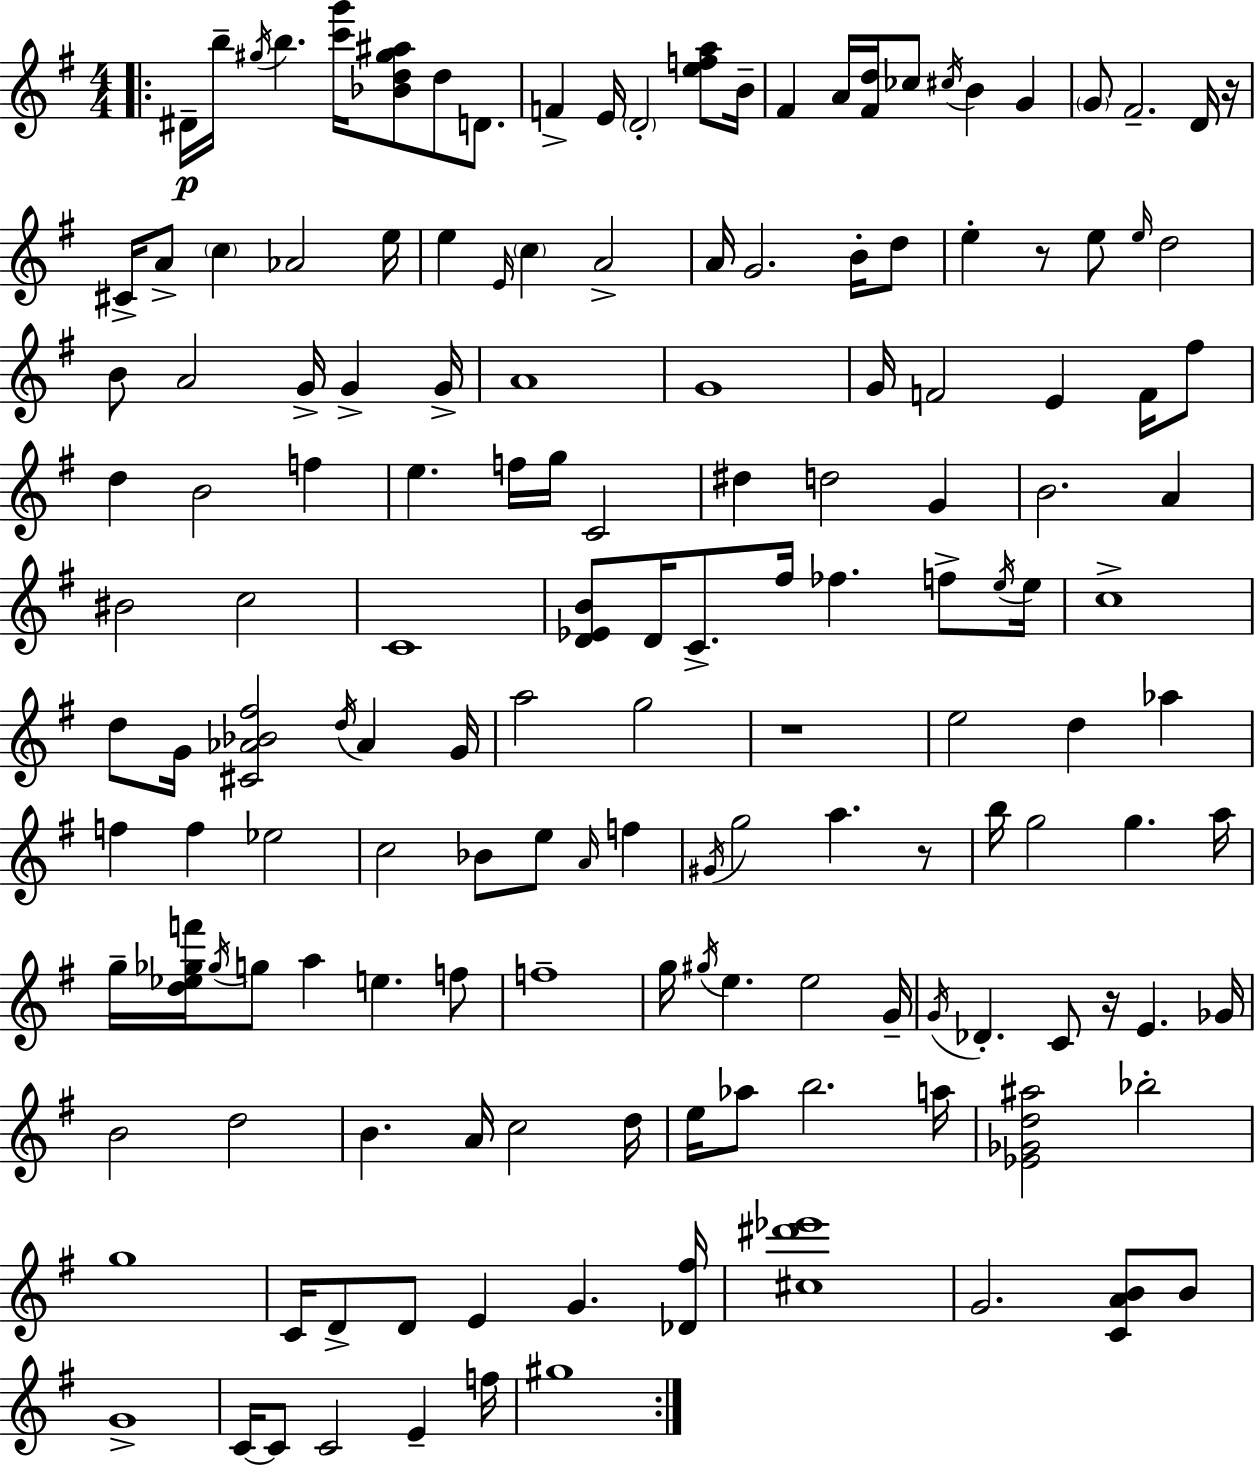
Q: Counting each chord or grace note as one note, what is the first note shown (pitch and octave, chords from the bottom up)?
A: D#4